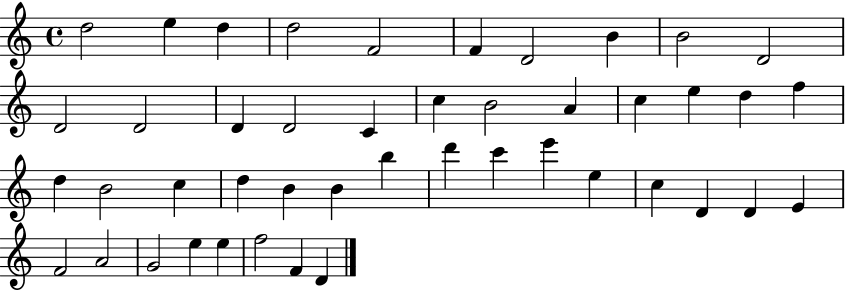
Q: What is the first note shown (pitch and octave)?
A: D5